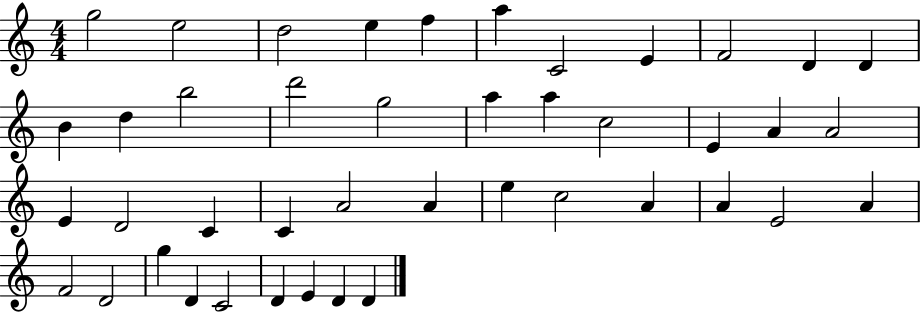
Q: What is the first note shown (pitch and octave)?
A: G5